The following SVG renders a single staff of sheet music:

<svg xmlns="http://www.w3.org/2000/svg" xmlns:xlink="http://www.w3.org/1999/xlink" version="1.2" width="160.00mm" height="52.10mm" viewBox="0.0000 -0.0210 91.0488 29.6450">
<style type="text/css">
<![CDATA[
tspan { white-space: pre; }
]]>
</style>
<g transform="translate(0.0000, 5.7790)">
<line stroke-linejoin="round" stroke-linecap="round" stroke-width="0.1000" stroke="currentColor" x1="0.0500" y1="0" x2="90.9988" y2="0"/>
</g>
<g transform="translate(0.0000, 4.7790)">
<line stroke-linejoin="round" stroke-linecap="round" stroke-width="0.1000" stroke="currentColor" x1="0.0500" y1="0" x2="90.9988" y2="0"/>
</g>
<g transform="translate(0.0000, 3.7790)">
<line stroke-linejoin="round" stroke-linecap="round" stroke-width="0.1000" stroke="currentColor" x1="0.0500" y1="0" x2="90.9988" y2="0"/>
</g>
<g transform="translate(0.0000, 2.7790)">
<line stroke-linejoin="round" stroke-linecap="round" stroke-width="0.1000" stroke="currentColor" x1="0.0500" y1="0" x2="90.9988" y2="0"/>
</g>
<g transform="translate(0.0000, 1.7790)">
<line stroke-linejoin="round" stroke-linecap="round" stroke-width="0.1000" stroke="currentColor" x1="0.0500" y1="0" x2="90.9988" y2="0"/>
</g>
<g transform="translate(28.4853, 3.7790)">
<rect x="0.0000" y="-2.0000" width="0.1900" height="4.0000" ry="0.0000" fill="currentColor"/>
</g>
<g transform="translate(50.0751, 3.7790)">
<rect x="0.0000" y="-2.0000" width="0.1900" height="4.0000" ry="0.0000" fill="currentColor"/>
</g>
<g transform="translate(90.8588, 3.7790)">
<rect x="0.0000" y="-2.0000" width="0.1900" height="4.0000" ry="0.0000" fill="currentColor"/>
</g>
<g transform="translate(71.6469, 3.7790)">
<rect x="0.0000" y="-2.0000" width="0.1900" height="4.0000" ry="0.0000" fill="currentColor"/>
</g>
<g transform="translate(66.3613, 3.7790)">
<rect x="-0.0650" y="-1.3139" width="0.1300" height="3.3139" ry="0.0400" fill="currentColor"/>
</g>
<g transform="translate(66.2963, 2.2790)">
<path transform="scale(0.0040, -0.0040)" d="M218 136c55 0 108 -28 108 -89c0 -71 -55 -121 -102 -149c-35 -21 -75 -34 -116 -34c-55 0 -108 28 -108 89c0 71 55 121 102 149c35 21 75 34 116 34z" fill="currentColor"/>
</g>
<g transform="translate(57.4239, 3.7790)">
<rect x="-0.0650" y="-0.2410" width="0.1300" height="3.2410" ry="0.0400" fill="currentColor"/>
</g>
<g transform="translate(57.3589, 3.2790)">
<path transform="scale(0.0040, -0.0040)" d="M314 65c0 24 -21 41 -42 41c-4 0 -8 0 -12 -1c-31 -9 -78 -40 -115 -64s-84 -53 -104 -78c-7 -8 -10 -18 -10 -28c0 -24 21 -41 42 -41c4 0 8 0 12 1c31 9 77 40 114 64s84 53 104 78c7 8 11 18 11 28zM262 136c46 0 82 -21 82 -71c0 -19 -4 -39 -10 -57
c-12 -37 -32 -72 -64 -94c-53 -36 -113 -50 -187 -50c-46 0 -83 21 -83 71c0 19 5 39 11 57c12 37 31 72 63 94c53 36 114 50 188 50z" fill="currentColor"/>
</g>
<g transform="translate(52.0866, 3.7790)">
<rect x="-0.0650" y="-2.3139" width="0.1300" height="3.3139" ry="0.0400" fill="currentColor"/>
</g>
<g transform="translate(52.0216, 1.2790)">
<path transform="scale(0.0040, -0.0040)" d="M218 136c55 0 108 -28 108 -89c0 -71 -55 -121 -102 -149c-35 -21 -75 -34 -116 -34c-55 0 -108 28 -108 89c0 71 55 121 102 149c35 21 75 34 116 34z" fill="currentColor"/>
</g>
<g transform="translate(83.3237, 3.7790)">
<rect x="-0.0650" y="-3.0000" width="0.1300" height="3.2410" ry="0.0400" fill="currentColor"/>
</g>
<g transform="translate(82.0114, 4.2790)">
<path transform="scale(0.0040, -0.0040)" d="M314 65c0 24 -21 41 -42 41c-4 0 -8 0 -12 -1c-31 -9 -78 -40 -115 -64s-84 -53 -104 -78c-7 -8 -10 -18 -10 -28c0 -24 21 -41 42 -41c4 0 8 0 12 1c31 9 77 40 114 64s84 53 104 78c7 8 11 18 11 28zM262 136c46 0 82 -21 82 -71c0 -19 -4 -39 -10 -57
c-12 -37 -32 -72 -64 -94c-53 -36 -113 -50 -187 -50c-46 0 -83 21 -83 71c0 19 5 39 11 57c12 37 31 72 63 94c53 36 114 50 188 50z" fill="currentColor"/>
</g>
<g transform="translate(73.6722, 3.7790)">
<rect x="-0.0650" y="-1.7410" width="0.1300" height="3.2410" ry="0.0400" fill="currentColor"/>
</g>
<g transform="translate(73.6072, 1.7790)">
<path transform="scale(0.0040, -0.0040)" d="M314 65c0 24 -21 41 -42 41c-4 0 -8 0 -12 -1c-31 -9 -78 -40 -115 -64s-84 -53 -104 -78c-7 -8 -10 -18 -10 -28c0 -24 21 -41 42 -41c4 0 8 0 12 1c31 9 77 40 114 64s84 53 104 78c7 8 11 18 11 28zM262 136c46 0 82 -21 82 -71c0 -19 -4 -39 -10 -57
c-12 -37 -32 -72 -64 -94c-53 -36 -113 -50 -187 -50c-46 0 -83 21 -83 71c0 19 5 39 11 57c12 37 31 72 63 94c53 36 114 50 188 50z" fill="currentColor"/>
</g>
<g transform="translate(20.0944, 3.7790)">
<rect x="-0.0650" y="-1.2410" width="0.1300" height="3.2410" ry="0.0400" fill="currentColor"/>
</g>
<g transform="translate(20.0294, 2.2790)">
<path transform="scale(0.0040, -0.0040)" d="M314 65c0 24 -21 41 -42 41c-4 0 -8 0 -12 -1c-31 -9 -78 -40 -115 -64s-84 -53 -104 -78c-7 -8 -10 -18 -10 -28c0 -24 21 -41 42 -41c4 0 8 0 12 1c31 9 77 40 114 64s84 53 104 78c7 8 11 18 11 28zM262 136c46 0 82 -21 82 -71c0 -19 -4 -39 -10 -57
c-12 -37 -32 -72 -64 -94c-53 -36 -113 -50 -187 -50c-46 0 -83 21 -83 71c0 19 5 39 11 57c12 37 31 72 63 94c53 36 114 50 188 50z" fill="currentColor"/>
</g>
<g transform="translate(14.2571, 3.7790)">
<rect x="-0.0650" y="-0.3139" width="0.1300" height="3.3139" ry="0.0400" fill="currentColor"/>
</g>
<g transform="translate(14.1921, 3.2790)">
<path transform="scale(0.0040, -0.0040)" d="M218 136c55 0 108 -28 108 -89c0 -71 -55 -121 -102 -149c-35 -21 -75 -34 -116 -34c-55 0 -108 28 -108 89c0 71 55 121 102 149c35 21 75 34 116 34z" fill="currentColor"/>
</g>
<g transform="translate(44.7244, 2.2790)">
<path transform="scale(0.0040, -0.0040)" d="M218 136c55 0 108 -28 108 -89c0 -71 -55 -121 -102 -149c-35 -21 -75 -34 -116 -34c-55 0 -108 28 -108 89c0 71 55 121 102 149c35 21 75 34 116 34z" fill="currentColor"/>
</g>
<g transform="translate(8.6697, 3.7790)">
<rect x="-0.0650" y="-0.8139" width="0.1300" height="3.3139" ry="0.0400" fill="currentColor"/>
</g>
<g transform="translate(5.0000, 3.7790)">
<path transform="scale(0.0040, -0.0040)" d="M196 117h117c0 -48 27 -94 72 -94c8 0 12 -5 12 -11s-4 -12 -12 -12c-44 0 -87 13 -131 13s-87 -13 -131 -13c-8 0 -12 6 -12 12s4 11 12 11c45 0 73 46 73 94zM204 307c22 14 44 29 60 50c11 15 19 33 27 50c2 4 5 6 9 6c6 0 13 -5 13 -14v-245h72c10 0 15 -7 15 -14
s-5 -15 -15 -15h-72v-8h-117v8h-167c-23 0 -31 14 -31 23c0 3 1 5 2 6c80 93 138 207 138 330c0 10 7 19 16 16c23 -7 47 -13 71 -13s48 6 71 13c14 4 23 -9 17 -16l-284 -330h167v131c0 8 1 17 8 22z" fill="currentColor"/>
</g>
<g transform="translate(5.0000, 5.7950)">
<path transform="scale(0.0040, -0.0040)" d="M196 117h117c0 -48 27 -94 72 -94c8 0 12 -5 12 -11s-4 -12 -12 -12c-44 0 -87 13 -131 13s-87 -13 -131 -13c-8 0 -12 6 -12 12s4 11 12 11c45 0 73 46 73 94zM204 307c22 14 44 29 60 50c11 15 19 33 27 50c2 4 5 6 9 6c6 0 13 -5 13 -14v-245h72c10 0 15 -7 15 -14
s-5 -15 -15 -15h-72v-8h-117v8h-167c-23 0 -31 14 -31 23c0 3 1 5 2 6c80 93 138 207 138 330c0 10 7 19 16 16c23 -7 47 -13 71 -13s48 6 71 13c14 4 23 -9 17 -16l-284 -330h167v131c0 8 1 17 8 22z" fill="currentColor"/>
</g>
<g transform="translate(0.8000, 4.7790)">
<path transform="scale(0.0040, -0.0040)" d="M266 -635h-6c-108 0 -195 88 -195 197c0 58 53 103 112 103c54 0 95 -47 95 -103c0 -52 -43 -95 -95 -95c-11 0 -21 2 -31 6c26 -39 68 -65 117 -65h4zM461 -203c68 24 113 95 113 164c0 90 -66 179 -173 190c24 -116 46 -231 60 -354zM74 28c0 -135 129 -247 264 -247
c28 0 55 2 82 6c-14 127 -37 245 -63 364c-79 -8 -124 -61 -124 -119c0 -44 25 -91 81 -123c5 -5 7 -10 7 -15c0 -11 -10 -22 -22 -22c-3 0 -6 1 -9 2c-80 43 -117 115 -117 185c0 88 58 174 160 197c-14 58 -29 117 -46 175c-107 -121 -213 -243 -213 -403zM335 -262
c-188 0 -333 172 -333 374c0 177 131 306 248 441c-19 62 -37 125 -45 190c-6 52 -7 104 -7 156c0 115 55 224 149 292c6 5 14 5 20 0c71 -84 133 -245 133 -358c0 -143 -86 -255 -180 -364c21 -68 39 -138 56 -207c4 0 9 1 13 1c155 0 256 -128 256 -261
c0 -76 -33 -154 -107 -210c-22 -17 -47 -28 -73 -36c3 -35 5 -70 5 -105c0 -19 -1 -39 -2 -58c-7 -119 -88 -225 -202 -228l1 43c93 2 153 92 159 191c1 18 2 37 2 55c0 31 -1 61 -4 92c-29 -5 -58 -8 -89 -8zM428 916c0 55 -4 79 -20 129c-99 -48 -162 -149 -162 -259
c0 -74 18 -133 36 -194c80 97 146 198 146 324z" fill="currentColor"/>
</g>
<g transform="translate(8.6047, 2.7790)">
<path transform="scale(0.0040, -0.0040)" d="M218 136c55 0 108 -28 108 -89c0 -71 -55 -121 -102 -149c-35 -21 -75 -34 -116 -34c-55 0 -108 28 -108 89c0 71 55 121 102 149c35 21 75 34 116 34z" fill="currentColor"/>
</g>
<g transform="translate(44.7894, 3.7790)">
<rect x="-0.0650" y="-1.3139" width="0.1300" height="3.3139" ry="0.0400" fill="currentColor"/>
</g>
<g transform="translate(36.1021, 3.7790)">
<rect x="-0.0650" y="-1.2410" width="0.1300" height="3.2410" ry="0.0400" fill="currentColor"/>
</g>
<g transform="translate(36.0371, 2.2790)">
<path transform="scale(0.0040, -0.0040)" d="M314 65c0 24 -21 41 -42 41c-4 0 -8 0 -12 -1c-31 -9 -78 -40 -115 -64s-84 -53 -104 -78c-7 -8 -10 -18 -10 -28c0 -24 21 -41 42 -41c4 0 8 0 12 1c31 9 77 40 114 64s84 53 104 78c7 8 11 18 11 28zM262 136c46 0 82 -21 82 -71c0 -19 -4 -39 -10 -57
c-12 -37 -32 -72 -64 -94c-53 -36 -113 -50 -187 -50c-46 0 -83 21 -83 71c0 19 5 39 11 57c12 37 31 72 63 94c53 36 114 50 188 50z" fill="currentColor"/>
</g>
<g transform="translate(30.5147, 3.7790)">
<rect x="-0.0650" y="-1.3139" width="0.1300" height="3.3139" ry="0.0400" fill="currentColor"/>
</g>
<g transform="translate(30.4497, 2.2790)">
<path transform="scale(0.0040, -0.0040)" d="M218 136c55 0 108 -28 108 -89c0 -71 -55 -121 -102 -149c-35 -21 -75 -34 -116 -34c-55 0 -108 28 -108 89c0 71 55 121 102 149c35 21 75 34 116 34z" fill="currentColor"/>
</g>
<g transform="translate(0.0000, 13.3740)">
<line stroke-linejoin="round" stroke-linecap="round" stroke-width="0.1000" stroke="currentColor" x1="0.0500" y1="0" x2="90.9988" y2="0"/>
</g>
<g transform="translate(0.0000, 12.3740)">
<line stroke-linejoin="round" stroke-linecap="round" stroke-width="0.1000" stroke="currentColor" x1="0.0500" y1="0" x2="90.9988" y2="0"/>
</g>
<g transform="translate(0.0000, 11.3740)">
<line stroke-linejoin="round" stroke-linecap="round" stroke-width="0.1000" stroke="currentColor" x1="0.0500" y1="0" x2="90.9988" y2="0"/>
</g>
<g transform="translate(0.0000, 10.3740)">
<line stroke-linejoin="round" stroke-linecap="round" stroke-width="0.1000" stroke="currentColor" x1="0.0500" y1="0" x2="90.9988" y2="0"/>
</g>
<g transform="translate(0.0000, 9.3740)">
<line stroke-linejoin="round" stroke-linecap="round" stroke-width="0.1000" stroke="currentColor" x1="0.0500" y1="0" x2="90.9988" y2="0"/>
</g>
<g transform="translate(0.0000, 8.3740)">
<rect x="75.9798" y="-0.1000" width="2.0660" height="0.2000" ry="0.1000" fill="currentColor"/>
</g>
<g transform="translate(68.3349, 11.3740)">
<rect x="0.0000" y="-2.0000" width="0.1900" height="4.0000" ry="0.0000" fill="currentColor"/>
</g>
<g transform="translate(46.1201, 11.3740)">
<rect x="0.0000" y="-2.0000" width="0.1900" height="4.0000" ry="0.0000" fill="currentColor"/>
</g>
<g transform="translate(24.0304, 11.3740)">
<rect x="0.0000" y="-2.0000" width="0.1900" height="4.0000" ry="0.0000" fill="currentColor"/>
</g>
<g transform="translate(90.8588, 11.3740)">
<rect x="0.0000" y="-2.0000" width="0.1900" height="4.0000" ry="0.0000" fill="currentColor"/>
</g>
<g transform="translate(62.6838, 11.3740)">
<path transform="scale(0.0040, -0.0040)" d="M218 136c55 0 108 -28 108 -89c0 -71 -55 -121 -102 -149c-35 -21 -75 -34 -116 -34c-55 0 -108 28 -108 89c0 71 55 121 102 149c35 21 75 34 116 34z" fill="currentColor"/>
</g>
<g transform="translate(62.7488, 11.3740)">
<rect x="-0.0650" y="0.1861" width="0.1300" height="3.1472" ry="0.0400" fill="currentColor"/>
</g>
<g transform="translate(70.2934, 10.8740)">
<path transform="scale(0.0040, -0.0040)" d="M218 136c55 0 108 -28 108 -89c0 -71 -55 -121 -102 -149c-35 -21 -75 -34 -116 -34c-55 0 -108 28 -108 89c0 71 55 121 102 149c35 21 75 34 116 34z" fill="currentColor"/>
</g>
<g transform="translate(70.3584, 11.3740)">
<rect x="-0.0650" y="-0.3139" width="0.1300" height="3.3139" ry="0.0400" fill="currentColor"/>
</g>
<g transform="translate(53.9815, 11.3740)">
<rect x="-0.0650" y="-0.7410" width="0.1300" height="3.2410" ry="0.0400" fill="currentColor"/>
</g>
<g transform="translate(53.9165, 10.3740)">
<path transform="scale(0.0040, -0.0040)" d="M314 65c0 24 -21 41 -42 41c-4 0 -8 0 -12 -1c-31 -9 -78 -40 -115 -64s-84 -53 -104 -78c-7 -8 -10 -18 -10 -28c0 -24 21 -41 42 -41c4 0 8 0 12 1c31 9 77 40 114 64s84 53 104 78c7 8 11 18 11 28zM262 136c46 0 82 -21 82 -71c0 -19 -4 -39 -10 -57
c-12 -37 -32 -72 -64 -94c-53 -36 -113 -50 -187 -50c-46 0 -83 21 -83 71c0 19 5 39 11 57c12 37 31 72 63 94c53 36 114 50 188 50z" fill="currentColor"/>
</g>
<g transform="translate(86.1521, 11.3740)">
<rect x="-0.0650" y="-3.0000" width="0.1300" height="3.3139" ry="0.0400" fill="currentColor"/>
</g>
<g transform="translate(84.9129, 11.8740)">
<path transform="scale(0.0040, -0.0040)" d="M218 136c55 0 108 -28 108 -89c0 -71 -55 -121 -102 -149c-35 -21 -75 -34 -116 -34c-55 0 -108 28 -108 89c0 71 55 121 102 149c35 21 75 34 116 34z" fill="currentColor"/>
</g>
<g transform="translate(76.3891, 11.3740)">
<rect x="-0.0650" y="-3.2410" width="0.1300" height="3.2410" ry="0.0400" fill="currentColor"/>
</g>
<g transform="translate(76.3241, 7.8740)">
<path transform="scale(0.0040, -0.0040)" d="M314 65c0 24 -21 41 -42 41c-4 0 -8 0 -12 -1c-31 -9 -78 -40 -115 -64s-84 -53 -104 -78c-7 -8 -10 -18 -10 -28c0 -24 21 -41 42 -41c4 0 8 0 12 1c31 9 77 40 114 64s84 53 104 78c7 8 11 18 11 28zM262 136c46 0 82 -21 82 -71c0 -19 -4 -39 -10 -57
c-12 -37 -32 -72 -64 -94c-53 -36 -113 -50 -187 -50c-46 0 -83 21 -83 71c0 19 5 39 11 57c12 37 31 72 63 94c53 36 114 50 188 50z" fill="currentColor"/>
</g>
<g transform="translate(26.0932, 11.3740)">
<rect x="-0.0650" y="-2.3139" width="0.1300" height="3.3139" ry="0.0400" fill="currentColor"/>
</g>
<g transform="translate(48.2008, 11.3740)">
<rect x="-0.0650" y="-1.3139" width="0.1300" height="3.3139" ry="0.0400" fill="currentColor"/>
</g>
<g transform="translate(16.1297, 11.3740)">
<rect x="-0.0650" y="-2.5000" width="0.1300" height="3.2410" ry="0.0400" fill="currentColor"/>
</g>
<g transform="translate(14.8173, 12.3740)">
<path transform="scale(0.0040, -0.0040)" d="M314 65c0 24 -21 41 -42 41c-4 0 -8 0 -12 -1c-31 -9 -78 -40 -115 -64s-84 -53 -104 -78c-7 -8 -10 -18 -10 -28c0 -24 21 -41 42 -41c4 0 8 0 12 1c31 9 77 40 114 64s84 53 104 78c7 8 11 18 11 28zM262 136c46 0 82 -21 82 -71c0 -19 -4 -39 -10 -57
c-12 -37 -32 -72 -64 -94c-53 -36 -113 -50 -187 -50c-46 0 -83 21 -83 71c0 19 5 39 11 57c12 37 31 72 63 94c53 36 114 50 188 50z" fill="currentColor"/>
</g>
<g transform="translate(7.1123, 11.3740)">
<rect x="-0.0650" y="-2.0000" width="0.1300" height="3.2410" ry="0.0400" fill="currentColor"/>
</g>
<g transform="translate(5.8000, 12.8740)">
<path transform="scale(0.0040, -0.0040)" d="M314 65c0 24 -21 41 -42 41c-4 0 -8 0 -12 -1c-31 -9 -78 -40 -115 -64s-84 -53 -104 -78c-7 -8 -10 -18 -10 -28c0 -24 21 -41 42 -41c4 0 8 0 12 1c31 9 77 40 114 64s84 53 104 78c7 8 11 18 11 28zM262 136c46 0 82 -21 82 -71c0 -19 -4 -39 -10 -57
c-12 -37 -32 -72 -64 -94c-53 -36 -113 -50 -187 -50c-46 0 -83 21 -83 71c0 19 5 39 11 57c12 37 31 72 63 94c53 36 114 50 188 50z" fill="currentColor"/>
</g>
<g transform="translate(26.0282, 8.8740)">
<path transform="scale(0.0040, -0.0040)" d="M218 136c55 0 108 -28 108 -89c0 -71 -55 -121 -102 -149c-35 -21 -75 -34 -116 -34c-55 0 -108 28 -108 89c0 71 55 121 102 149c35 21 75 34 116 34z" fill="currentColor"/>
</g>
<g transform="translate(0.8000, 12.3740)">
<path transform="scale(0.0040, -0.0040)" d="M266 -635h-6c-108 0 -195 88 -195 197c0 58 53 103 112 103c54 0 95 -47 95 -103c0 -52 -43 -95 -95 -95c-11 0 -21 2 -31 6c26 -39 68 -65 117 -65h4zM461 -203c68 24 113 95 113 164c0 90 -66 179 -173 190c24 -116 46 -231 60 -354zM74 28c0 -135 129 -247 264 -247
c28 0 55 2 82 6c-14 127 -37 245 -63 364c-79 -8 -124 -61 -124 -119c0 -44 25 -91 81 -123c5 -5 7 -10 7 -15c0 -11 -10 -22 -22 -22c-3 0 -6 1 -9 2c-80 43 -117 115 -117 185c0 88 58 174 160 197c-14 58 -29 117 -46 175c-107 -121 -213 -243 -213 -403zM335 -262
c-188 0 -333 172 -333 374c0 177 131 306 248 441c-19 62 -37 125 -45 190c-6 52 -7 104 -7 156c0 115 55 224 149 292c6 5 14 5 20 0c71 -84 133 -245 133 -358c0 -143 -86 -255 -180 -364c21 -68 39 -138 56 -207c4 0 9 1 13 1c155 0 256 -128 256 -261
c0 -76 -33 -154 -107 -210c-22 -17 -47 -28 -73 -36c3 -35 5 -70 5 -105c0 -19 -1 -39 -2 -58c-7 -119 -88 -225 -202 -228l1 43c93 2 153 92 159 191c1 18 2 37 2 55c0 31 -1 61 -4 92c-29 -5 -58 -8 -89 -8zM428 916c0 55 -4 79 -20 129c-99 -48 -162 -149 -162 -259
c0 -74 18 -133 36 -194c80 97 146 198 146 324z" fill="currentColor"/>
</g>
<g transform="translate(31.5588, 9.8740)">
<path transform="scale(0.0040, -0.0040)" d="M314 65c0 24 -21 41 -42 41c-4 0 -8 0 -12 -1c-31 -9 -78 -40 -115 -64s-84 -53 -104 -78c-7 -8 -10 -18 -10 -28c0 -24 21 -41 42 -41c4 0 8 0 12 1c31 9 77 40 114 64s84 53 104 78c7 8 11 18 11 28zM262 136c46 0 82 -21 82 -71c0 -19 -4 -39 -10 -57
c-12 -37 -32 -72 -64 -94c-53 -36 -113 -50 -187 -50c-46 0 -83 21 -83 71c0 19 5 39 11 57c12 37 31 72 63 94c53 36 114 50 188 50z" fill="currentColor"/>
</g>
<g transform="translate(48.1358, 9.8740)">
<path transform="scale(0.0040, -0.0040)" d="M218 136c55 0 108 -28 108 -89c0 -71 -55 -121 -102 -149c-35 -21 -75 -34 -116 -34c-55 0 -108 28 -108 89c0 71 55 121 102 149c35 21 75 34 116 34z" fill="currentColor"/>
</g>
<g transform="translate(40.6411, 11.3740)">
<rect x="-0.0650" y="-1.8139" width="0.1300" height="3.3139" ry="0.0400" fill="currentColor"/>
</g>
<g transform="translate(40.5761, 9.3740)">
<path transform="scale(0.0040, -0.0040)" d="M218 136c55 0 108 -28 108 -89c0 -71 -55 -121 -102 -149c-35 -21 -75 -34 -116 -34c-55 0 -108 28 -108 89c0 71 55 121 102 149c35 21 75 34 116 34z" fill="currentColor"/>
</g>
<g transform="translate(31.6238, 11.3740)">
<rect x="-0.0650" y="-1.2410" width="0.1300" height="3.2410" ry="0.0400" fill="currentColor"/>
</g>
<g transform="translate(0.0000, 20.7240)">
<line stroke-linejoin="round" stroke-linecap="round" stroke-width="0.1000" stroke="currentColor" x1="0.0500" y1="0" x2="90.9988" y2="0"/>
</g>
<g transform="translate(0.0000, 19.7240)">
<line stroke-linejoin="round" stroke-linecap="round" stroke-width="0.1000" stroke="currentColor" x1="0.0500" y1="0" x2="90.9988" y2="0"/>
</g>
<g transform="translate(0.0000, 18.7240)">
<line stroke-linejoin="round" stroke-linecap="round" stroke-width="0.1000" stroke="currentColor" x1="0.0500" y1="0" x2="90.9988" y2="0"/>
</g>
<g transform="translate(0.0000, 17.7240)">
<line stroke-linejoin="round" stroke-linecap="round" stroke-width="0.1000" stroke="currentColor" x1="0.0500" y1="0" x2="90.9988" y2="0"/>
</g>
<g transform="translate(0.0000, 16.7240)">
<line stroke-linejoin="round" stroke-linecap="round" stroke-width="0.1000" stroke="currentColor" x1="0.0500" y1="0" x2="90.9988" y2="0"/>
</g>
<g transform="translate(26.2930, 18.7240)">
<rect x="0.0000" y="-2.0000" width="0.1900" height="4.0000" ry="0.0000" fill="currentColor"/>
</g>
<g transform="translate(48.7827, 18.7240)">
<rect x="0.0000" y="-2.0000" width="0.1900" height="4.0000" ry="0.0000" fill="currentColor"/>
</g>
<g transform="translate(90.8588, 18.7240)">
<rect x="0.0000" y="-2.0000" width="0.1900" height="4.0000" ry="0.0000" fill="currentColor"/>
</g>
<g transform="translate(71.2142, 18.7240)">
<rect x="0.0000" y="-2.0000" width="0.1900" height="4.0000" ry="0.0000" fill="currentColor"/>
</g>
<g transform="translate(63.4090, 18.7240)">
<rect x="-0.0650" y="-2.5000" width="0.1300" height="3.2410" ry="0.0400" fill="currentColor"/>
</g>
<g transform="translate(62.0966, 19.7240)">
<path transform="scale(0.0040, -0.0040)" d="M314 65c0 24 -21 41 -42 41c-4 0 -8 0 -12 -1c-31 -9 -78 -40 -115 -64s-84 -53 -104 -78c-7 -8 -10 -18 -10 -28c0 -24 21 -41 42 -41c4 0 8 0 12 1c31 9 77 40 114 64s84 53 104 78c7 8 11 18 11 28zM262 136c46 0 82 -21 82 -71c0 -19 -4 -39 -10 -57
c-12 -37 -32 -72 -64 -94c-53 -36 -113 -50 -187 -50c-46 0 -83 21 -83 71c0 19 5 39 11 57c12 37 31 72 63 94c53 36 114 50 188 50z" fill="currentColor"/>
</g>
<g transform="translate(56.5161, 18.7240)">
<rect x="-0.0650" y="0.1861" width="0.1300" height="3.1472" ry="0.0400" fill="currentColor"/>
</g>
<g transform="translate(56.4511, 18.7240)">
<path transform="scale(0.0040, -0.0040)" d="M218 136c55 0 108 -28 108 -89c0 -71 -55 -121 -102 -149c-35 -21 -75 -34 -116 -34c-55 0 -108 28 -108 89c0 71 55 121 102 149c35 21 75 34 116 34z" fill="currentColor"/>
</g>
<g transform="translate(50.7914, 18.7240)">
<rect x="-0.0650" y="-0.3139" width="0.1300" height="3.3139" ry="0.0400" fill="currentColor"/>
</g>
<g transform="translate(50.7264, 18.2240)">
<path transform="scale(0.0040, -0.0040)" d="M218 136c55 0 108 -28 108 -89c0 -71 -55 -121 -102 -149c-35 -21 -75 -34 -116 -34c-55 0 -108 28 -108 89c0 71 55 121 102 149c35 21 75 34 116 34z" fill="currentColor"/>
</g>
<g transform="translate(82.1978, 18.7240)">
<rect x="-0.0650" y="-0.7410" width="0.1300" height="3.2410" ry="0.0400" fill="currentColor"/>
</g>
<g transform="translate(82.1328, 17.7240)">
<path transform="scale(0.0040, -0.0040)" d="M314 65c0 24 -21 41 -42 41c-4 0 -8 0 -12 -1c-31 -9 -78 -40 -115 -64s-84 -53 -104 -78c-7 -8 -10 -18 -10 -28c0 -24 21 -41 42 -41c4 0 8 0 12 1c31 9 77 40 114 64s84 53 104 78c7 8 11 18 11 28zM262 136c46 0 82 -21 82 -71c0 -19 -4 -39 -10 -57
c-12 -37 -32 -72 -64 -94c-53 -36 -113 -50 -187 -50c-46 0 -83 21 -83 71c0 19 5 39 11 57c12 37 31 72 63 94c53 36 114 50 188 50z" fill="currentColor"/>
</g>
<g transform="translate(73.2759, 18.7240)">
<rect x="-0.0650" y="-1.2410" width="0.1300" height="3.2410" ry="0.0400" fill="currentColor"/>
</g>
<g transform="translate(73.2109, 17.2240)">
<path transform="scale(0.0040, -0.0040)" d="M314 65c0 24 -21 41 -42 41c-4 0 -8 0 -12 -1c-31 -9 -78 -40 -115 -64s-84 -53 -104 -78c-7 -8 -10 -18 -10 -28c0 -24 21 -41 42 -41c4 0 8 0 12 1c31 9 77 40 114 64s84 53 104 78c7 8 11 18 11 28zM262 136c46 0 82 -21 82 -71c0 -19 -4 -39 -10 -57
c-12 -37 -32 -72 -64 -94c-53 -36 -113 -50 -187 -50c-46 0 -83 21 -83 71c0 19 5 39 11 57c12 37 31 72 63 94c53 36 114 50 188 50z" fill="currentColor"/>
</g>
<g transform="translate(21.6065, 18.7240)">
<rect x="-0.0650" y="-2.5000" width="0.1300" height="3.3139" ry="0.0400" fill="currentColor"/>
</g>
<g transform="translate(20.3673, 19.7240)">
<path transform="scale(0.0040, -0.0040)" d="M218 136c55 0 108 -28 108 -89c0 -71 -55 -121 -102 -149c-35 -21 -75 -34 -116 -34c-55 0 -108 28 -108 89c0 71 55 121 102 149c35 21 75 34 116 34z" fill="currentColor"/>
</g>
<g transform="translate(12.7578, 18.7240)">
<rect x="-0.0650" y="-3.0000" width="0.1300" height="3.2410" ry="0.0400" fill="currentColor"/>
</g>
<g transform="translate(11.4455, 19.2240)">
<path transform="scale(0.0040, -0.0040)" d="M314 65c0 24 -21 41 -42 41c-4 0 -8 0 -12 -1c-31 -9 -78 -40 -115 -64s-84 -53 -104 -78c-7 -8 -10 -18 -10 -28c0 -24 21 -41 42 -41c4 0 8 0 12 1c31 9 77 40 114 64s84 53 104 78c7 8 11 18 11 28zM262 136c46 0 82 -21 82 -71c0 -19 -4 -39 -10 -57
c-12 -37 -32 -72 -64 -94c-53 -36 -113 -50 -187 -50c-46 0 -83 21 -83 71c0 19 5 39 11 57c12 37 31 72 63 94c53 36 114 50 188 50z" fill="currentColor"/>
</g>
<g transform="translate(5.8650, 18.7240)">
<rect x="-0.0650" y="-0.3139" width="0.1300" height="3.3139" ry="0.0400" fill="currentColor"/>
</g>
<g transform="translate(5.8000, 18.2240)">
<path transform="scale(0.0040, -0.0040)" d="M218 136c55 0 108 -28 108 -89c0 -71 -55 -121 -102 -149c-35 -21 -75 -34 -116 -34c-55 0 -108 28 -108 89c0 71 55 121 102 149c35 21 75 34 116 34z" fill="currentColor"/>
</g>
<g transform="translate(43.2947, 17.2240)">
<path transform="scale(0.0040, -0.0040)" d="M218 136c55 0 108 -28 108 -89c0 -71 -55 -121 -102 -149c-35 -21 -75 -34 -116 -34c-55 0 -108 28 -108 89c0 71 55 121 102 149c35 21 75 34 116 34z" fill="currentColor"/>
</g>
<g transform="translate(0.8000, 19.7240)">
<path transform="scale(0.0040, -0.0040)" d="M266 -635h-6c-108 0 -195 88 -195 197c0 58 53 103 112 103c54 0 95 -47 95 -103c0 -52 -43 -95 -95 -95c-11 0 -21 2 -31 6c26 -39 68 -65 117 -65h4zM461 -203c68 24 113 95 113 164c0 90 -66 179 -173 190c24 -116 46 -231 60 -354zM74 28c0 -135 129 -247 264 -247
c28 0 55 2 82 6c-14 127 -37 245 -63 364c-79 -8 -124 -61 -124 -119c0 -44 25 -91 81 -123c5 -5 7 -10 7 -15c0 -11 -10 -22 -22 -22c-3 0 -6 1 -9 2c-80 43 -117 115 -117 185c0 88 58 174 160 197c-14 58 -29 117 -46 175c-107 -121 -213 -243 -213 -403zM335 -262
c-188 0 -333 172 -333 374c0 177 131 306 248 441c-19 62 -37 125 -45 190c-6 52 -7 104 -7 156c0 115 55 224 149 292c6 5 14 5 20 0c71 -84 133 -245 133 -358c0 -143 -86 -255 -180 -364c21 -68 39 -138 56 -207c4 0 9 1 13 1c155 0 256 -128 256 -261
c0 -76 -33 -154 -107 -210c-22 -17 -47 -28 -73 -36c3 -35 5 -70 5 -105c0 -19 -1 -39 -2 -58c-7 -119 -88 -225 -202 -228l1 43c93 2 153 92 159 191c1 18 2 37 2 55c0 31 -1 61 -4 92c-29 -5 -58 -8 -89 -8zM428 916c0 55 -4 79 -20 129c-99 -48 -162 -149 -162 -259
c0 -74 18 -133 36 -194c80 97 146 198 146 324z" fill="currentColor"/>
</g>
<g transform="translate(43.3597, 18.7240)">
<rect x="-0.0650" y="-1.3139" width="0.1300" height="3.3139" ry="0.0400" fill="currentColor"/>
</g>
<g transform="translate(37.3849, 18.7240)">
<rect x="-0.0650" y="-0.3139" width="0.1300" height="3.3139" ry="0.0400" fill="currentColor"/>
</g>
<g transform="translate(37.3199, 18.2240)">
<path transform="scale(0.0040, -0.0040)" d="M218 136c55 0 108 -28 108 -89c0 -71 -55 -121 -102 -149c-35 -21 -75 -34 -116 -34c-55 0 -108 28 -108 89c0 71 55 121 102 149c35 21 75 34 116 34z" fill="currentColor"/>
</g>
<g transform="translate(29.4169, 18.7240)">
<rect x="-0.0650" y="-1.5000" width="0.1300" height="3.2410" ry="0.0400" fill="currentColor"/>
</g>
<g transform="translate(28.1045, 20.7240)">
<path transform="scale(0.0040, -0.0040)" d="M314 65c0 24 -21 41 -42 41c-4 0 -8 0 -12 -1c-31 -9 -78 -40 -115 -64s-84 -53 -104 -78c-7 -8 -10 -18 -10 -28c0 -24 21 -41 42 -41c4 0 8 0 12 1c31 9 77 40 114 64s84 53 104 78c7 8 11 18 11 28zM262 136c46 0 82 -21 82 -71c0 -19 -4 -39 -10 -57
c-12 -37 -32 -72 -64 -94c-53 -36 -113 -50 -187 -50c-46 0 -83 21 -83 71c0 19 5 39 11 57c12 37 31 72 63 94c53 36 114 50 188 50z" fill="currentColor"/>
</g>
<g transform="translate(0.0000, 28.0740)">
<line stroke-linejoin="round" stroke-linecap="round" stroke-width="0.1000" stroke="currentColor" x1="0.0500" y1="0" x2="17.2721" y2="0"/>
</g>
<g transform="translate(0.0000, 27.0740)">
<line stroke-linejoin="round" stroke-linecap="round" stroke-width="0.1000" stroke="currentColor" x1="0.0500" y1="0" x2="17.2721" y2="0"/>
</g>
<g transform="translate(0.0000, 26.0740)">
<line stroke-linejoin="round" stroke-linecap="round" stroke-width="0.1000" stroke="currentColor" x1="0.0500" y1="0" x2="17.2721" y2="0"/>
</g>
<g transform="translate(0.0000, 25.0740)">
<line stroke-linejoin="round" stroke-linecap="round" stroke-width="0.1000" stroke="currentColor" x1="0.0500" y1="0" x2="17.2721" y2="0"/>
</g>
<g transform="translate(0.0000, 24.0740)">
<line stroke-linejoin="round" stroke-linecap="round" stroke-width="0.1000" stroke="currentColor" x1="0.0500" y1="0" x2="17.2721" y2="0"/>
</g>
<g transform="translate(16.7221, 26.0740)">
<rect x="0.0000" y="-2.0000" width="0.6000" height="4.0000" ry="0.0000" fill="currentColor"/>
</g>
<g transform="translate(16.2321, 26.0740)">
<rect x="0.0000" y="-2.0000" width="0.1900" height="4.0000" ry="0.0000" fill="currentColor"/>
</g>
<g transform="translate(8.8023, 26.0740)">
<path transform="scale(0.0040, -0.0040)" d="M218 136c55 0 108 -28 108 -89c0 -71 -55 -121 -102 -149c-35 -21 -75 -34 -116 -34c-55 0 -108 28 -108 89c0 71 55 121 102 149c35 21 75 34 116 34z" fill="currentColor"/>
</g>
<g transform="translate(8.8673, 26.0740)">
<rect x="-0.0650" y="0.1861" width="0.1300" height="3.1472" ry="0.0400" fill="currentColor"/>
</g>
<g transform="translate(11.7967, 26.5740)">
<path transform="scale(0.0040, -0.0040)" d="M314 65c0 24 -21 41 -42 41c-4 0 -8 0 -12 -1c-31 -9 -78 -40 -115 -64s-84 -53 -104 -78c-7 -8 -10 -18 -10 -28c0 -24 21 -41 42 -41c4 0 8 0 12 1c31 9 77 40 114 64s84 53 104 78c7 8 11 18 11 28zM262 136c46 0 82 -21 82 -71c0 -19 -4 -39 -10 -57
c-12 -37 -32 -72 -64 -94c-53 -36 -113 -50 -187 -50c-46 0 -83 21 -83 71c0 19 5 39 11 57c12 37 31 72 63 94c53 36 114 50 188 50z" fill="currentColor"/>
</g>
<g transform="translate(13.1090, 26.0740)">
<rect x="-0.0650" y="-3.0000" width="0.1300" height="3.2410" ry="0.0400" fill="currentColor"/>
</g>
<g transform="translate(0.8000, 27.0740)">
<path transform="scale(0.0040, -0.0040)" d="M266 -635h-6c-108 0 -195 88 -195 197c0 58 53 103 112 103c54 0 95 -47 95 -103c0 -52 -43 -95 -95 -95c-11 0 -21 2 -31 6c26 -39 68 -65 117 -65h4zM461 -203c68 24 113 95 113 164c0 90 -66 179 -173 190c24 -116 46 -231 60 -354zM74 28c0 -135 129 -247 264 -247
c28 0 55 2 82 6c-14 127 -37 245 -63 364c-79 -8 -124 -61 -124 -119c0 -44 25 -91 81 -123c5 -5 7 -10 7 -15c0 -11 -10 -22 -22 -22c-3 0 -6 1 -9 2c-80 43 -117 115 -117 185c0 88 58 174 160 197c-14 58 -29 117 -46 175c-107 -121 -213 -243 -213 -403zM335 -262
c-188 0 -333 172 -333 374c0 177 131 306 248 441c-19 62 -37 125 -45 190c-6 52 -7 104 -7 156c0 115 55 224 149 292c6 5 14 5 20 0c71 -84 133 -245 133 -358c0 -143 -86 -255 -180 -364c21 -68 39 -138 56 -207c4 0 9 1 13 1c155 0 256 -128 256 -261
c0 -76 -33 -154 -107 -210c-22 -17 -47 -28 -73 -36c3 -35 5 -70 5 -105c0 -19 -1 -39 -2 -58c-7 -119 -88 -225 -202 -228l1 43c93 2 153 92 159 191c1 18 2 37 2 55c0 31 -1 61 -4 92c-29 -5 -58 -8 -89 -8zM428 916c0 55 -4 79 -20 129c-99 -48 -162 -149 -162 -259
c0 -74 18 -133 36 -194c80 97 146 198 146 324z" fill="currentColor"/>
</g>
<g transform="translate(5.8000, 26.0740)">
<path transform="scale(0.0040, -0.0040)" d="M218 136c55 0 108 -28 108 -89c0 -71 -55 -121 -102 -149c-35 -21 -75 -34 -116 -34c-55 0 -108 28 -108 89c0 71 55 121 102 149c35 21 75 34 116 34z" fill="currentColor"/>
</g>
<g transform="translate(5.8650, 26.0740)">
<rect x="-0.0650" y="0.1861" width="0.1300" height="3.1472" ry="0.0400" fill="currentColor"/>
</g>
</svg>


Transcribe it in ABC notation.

X:1
T:
M:4/4
L:1/8
K:C
d2 c2 e4 | e2 e4 e2 | g2 c4 e2 | f4 A4 |
F4 G4 | g2 e4 f2 | e2 d4 B2 | c2 b4 A2 |
c2 A4 G2 | E4 c2 e2 | c2 B2 G4 | e4 d4 |
B2 B2 A4 |]